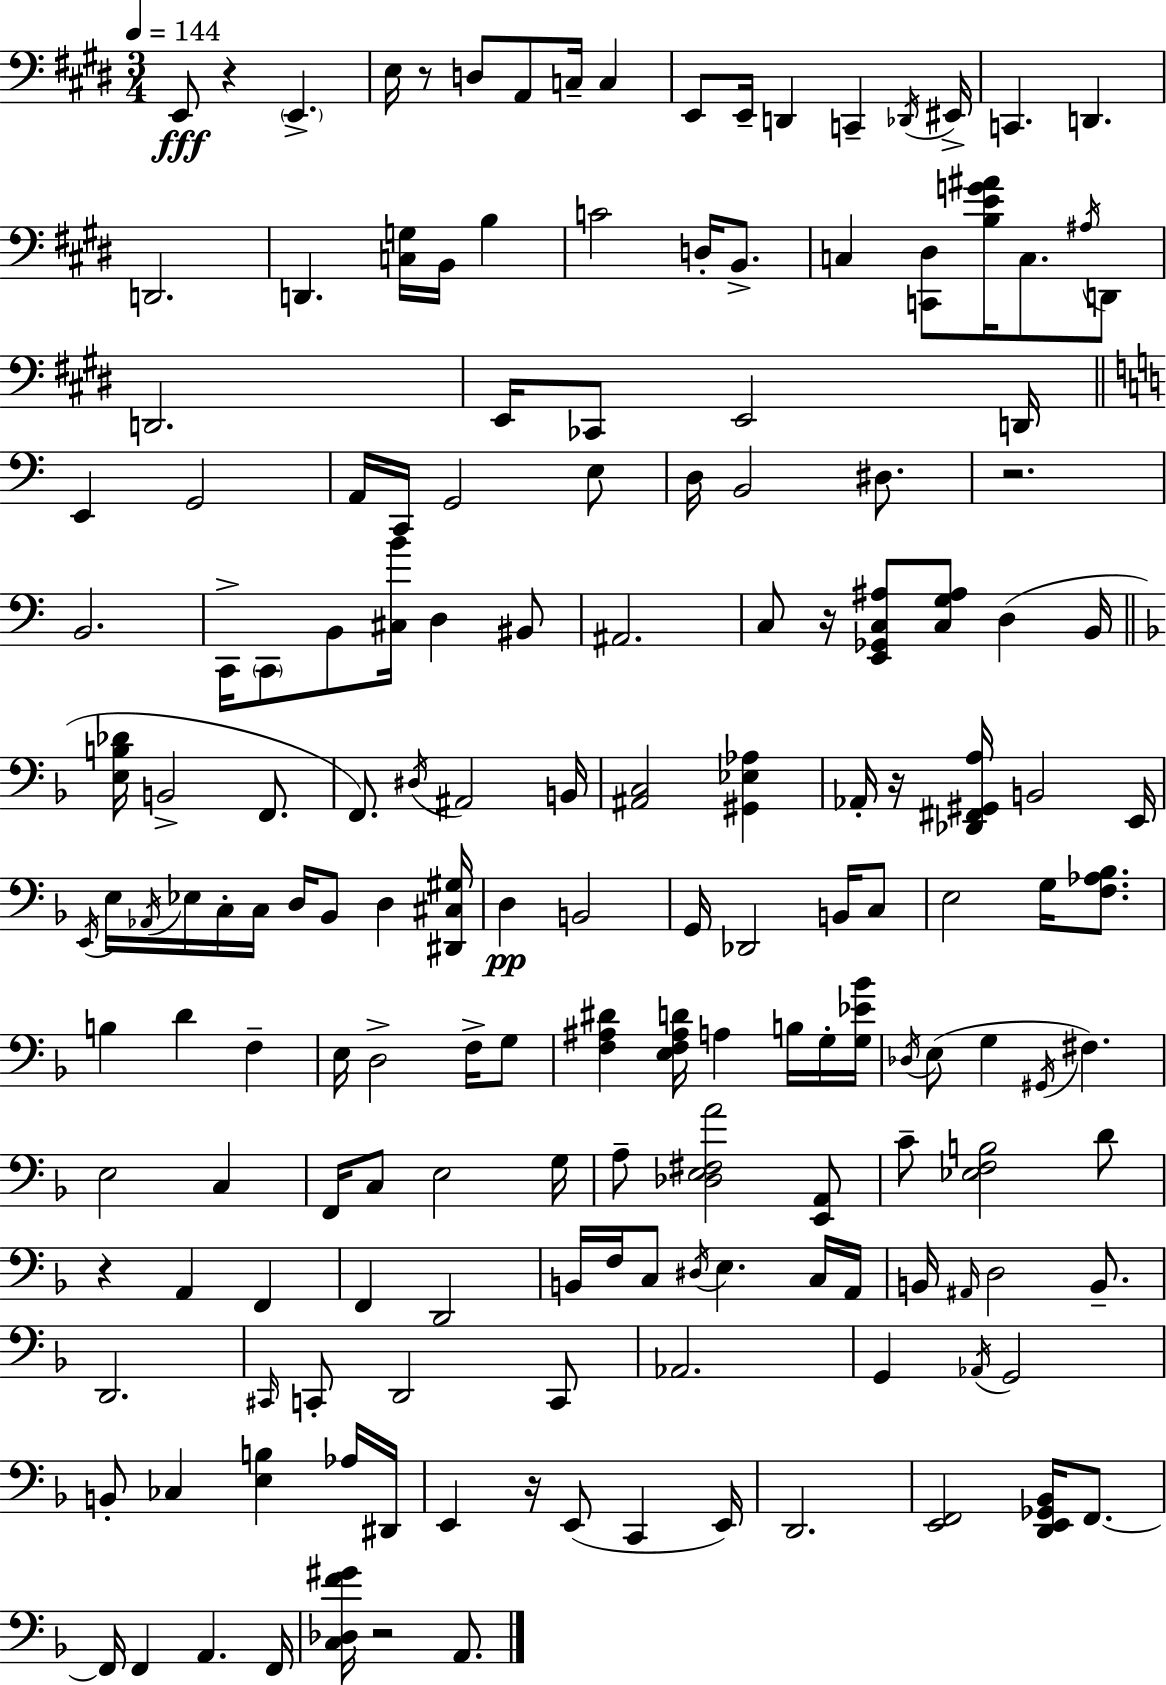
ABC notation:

X:1
T:
M:3/4
L:1/8
Q:1/4=144
K:E clef=bass
!fff!E,, z2 !accent!E,,3 | E,/2 z =D, A,, !tenuto!=C,/2 =C,2 | E,, !tenuto!E,,/2 =D,,2 !tenuto!=C,,2 {/_D,,/2} !accent!^E,,/2 | =C,,3 =D,,3 |
=D,,6 | =D,,3 [=C,=G,]/2 B,,/2 B,2 | =C4 .=D,/2 !accent!B,,3/2 | =C,2 [=C,,D,] [B,E=G^A]/2 =C,3/2 {/^A,/2} =D,, |
=D,,6 | E,,/2 _C,, E,,4 =D,,/2 ||
K:C clef=bass
E,,2 G,,4 | A,,/2 C,,/2 G,,4 E, | D,/2 B,,4 ^D,3/2 | z6 |
B,,6 | !accent!C,,/2 C,, B,, [^C,B]/2 D,2 ^B,, | ^A,,6 | C, z/2 [E,,_G,,C,^A,] [C,=G,^A,] (D,2 B,,/2 ||
K:F clef=bass
[E,=B,_D]/2 !accent!=B,,4 F,,3/2 | F,,3/2) {/^D,/2} ^A,,4 =B,,/2 | [^A,,C,]4 [^G,,_E,_A,]2 | ._A,,/2 z/2 [_D,,^F,,^G,,=A,]/2 =B,,4 E,,/2 |
{/E,,/2} E,/2 {/_A,,/2} _E,/2 .C,/2 C,/2 D,/2 B,, D,2 [^D,,^C,^G,]/2 | !pp!D,2 =B,,4 | G,,/2 _D,,4 =B,,/2 C, | E,4 G,/2 [F,_A,B,]3/2 |
=B,2 D2 !tenuto!F,2 | E,/2 !accent!D,4 !accent!F,/2 G, | [F,^A,^D]2 [E,F,^A,=D]/2 =A,2 =B,/2 .G,/2 [G,_E_B]/2 | {/_D,/2} (E, G,2 {/^G,,/2} ^F,3) |
E,4 C,2 | F,,/2 C, E,4 G,/2 | !tenuto!A, [_D,E,^F,A]4 [E,,A,,] | !tenuto!C [_E,F,=B,]4 D |
z2 A,,2 F,,2 | F,,2 D,,4 | =B,,/2 F,/2 C, {/^D,/2} E,3 C,/2 A,,/2 | =B,,/2 {^A,,/2} D,4 !tenuto!=B,,3/2 |
D,,6 | {^C,,/2} .=C,, D,,4 =C,, | _A,,6 | G,,2 {/_A,,/2} G,,4 |
.=B,, _C,2 [E,=B,]2 _A,/2 ^D,,/2 | E,,2 z/2 (E,, C,,2 E,,/2) | D,,6 | [E,,F,,]4 [D,,E,,_G,,B,,]/2 F,,3/2- |
F,,/2 F,,2 A,,3 F,,/2 | [C,_D,F^G]/2 z4 A,,3/2 |]